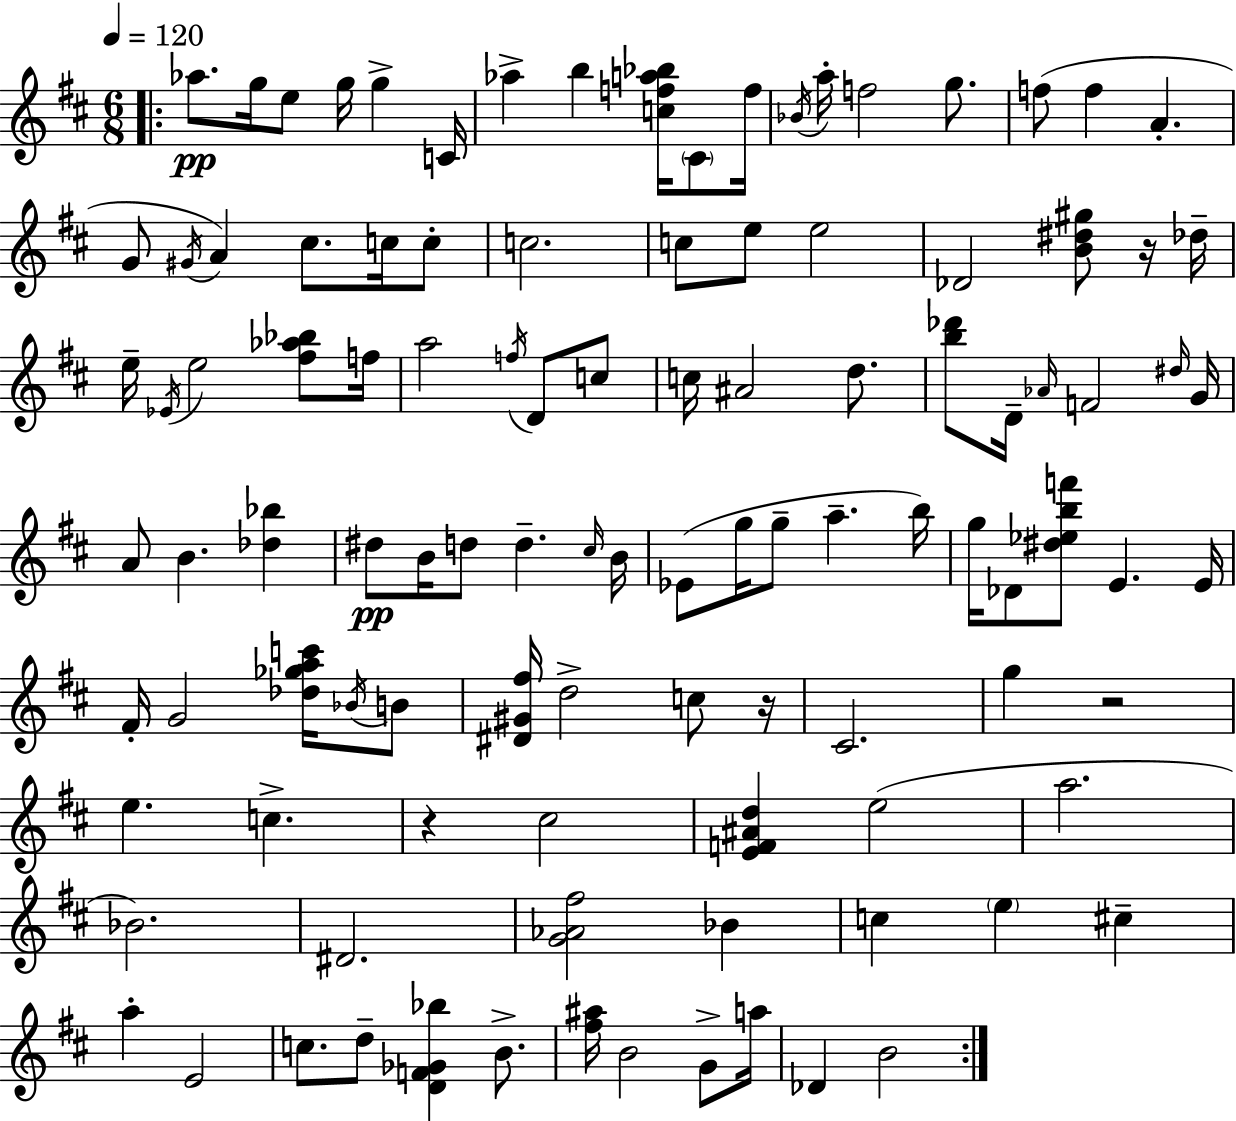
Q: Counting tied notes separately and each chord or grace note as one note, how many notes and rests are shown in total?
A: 107